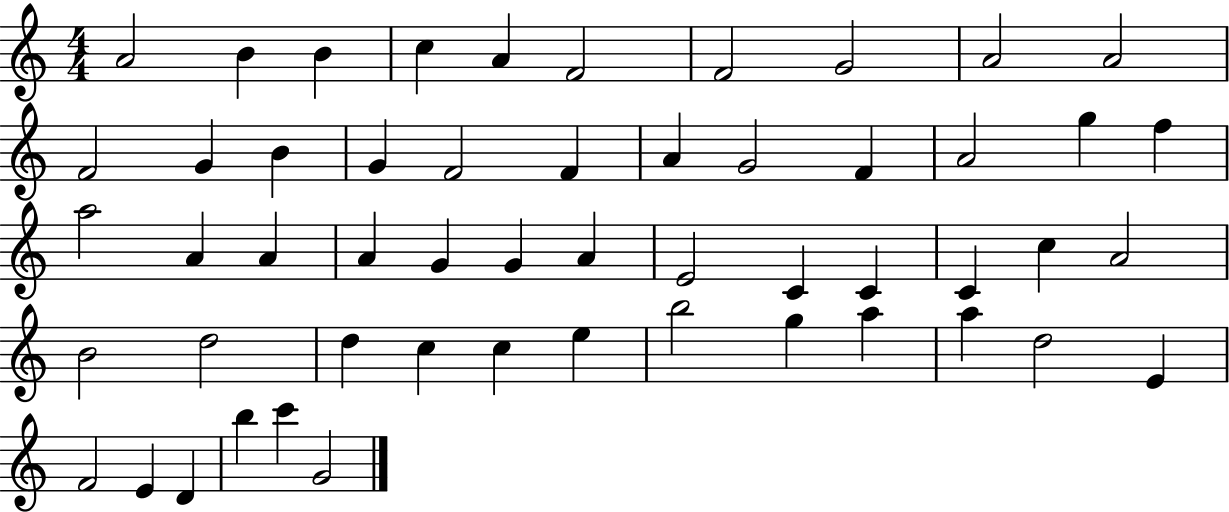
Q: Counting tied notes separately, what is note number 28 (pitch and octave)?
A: G4